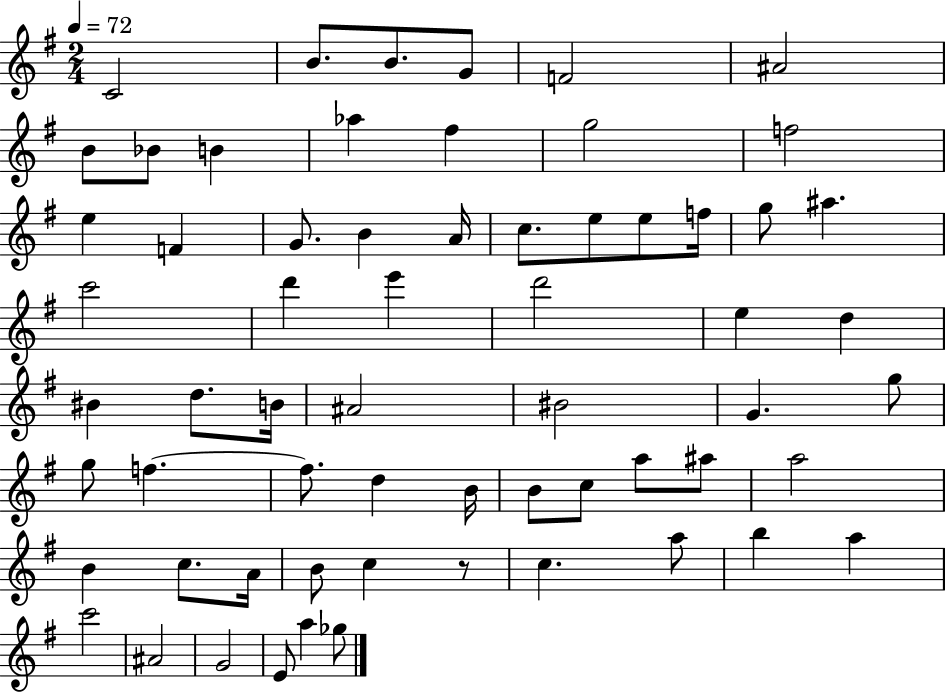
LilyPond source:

{
  \clef treble
  \numericTimeSignature
  \time 2/4
  \key g \major
  \tempo 4 = 72
  c'2 | b'8. b'8. g'8 | f'2 | ais'2 | \break b'8 bes'8 b'4 | aes''4 fis''4 | g''2 | f''2 | \break e''4 f'4 | g'8. b'4 a'16 | c''8. e''8 e''8 f''16 | g''8 ais''4. | \break c'''2 | d'''4 e'''4 | d'''2 | e''4 d''4 | \break bis'4 d''8. b'16 | ais'2 | bis'2 | g'4. g''8 | \break g''8 f''4.~ | f''8. d''4 b'16 | b'8 c''8 a''8 ais''8 | a''2 | \break b'4 c''8. a'16 | b'8 c''4 r8 | c''4. a''8 | b''4 a''4 | \break c'''2 | ais'2 | g'2 | e'8 a''4 ges''8 | \break \bar "|."
}